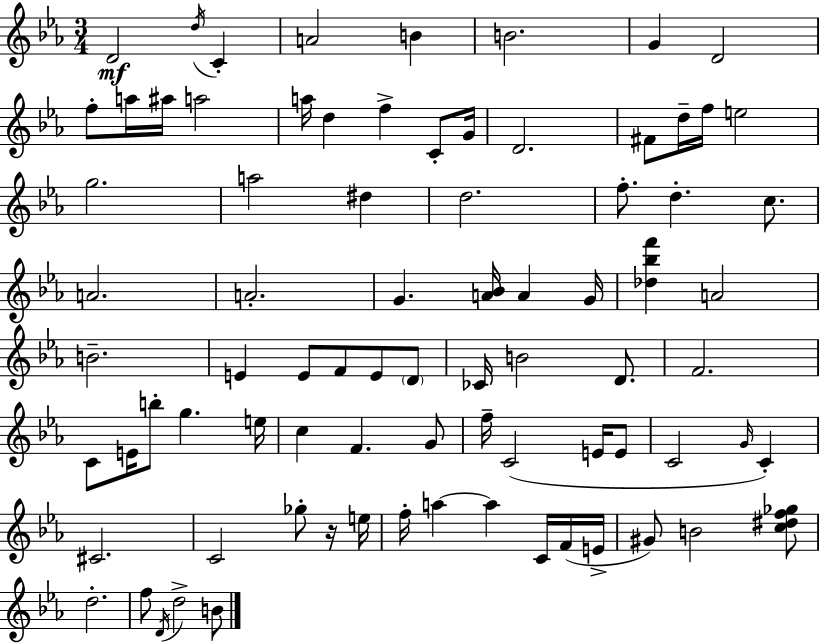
{
  \clef treble
  \numericTimeSignature
  \time 3/4
  \key c \minor
  d'2\mf \acciaccatura { d''16 } c'4-. | a'2 b'4 | b'2. | g'4 d'2 | \break f''8-. a''16 ais''16 a''2 | a''16 d''4 f''4-> c'8-. g'16 | d'2. | fis'8 d''16-- f''16 e''2 | \break g''2. | a''2 dis''4 | d''2. | f''8.-. d''4.-. c''8. | \break a'2. | a'2.-. | g'4. <a' bes'>16 a'4 g'16 | <des'' bes'' f'''>4 a'2 | \break b'2.-- | e'4 e'8 f'8 e'8 \parenthesize d'8 | ces'16 b'2 d'8. | f'2. | \break c'8 e'16 b''8-. g''4. e''16 | c''4 f'4. g'8 | f''16-- c'2( e'16 e'8 | c'2 \grace { g'16 } c'4-.) | \break cis'2. | c'2 ges''8-. r16 e''16 | f''16-. a''4~ a''4 c'16 f'16( e'16-> | gis'8) b'2 <c'' dis'' f'' ges''>8 | \break d''2.-. | f''8 \acciaccatura { d'16 } d''2-> b'8 | \bar "|."
}